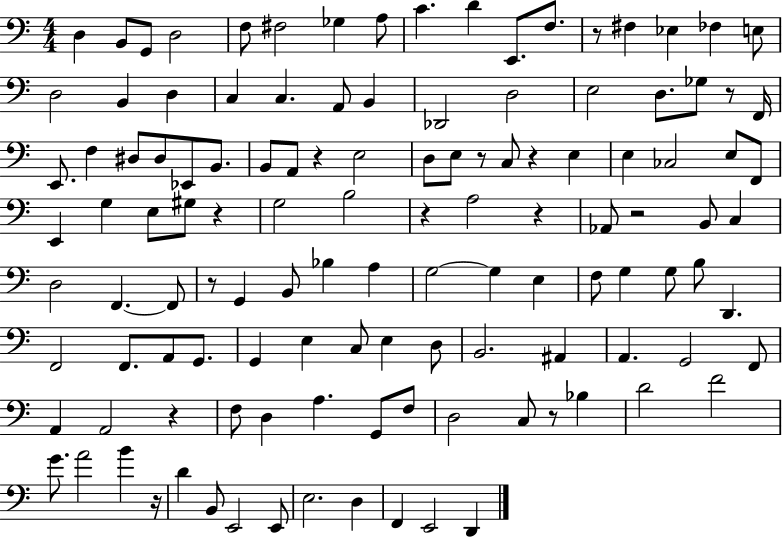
{
  \clef bass
  \numericTimeSignature
  \time 4/4
  \key c \major
  d4 b,8 g,8 d2 | f8 fis2 ges4 a8 | c'4. d'4 e,8. f8. | r8 fis4 ees4 fes4 e8 | \break d2 b,4 d4 | c4 c4. a,8 b,4 | des,2 d2 | e2 d8. ges8 r8 f,16 | \break e,8. f4 dis8 dis8 ees,8 b,8. | b,8 a,8 r4 e2 | d8 e8 r8 c8 r4 e4 | e4 ces2 e8 f,8 | \break e,4 g4 e8 gis8 r4 | g2 b2 | r4 a2 r4 | aes,8 r2 b,8 c4 | \break d2 f,4.~ f,8 | r8 g,4 b,8 bes4 a4 | g2~ g4 e4 | f8 g4 g8 b8 d,4. | \break f,2 f,8. a,8 g,8. | g,4 e4 c8 e4 d8 | b,2. ais,4 | a,4. g,2 f,8 | \break a,4 a,2 r4 | f8 d4 a4. g,8 f8 | d2 c8 r8 bes4 | d'2 f'2 | \break g'8. a'2 b'4 r16 | d'4 b,8 e,2 e,8 | e2. d4 | f,4 e,2 d,4 | \break \bar "|."
}